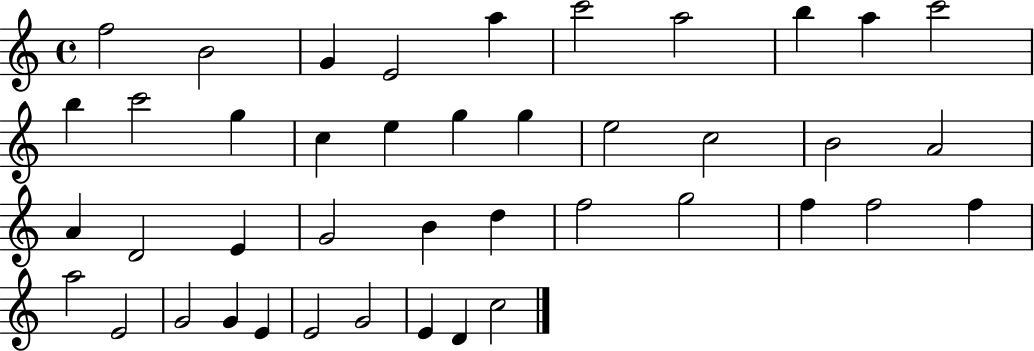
{
  \clef treble
  \time 4/4
  \defaultTimeSignature
  \key c \major
  f''2 b'2 | g'4 e'2 a''4 | c'''2 a''2 | b''4 a''4 c'''2 | \break b''4 c'''2 g''4 | c''4 e''4 g''4 g''4 | e''2 c''2 | b'2 a'2 | \break a'4 d'2 e'4 | g'2 b'4 d''4 | f''2 g''2 | f''4 f''2 f''4 | \break a''2 e'2 | g'2 g'4 e'4 | e'2 g'2 | e'4 d'4 c''2 | \break \bar "|."
}